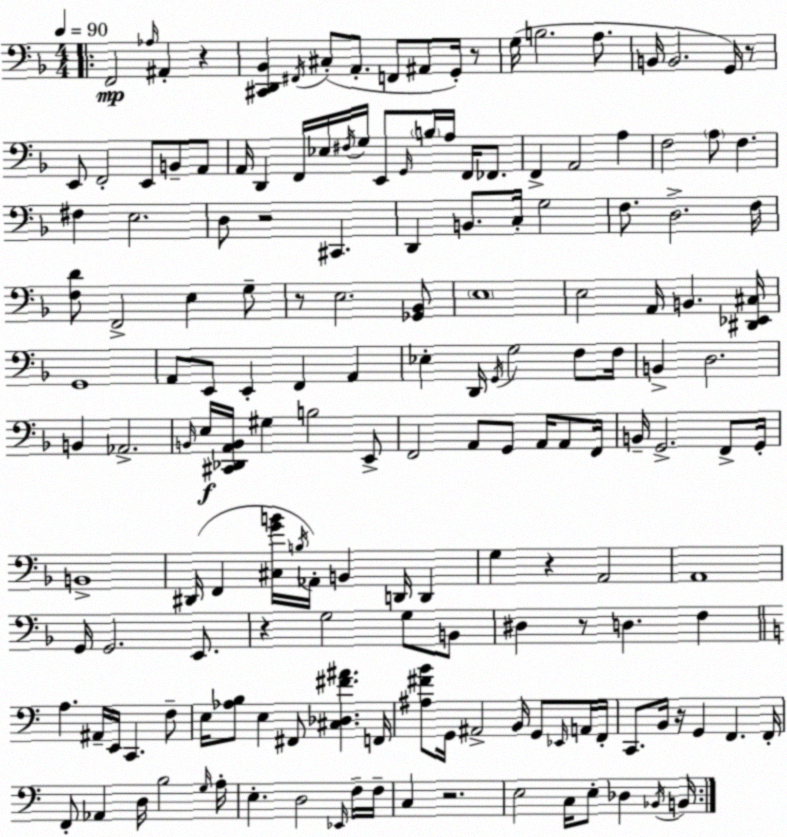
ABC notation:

X:1
T:
M:4/4
L:1/8
Q:1/4=90
K:F clef=bass
|: !mp!F,,4 {_A,/2} .^A,,2 z2 | [^C,,D,,B,,]2 {/^F,,/2} (.^C, .A,,3/2 =F,, ^A,, .G,,/2) z | (G,/2 =B,6 A,3/2 | =B,,/2 =B,,6 G,,/2) z |
E,, .F,,4 E,, !tenuto!=B,, A,, | A,,/2 D,,2 F,,/2 _E,/2 {/^F,/2} G,/2 =E,, {G,,/2} =B,/2 A,/2 =F,,/2 _F,,3/2 | !accent!F,,2 A,,4 A,2 | F,4 A, F,3 |
^F,2 E,6 | D, z4 ^C,,3 | D,,2 =B,,3/2 .C,/2 G,4 | F,3/2 !accent!D,6 F,/2 |
[F,D] !accent!F,,4 E,2 !tenuto!G, | z E,6 [_G,,B,,] | E,8 | E,4 A,,/2 =B,,3 [^D,,_E,,^C,]/2 |
G,,8 | A,, E,, .E,,2 F,,2 A,,2 | ._E,2 D,,/2 {/G,,/2} G,4 F, F,/2 | !accent!=B,,2 D,6 |
=B,,2 !accent!_A,,6 | {=B,,/2} !f!E,/2 [^C,,_D,,A,,=B,,]/2 ^G,2 =B,4 !accent!E,, | F,,4 A,, G,, A,,/2 A,, F,,/2 | !tenuto!=B,,/2 !accent!G,,6 !accent!F,, .G,,/2 |
!accent!=B,,8 | (^D,,/2 F,,2 [^C,G=B]/2 {/=B,/2} ._A,,/2) =B,,2 =D,,/2 =D,,2 | G,2 z2 A,,4 | A,,8 |
G,,/2 G,,6 E,,3/2 | z2 G,4 G, =B,, | ^D,2 z =D,3 F,2 ||
K:C clef=bass
A,3 !tenuto!^A,,/2 E,,/2 C,,3 !tenuto!F, | E,/2 [_A,B,] E,2 ^F,, [^C,_D,^F^A]3 =F,,/2 | [^A,^FB] G,,/2 !accent!^A,,4 B,,/2 G,, {_E,,/2} =A,,/2 .=F,,/2 | C,,3/2 B,,/2 z/2 G,,2 F,,3 .F,,/2 |
.F,, _A,,2 D,/2 B,4 {G,/2} .=A,/2 | .E,3 D,4 {_E,,/2} !tenuto!F,/2 !tenuto!F,/2 | C,2 z6 | E,4 C,/2 .E, _D,2 {/_B,,/2} =B,,/2 :|